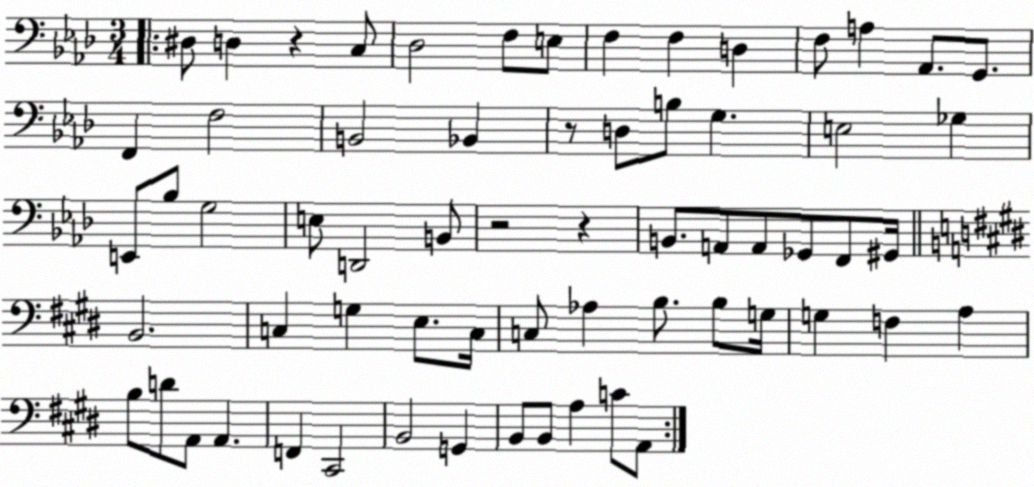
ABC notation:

X:1
T:
M:3/4
L:1/8
K:Ab clef=bass
|: ^D, =D,2 z2 C, | D,4 F, =E, | F,2 F,2 =D,2 | F, =A,2 _A,,3/2 G,,3/2 |
F,,2 F,4 | =B,,4 _B,,2 | z =D, =B, G,3 | =E,4 _G,2 |
=E,, B, G,4 | =E, =D,,4 =B,, | z4 z2 | =B,,3/2 =A,, =A,, _G,, F,, ^G,,/2 ||
K:E clef=bass
B,,6 | =C,2 =G,2 E,3/2 =C,/2 | =C, _A,2 B,3/2 B, =G,/2 | =G,2 =F,2 A,2 |
B, =D A,, A,,3 | =F,,2 C,,4 | B,,4 =G,,2 | B,, B,, A,2 =C A,, :|